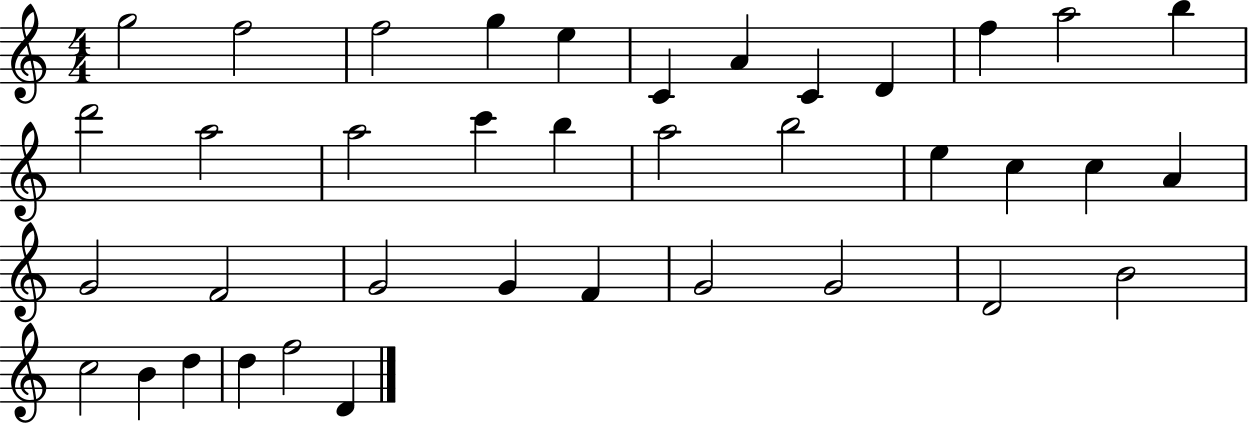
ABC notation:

X:1
T:
M:4/4
L:1/8
K:C
g4 f4 | f4 g2 e2 | C2 A2 C2 D2 | f2 a4 b2 |
d'4 a4 | a4 c'2 b2 | a4 b4 | e2 c2 c2 A2 |
G4 F4 | G4 G2 F2 | G4 G4 | D4 B4 |
c4 B2 d2 | d2 f4 D2 |]